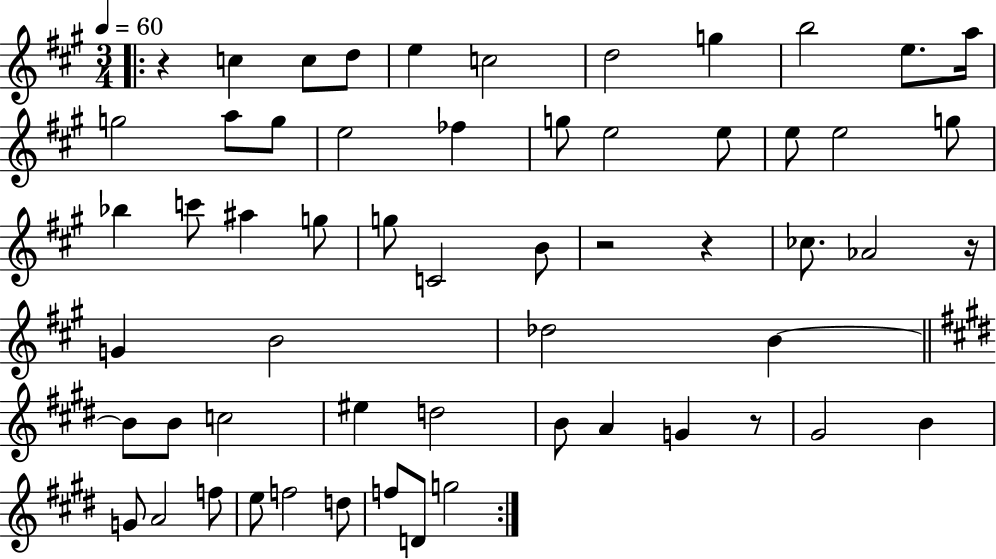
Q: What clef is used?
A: treble